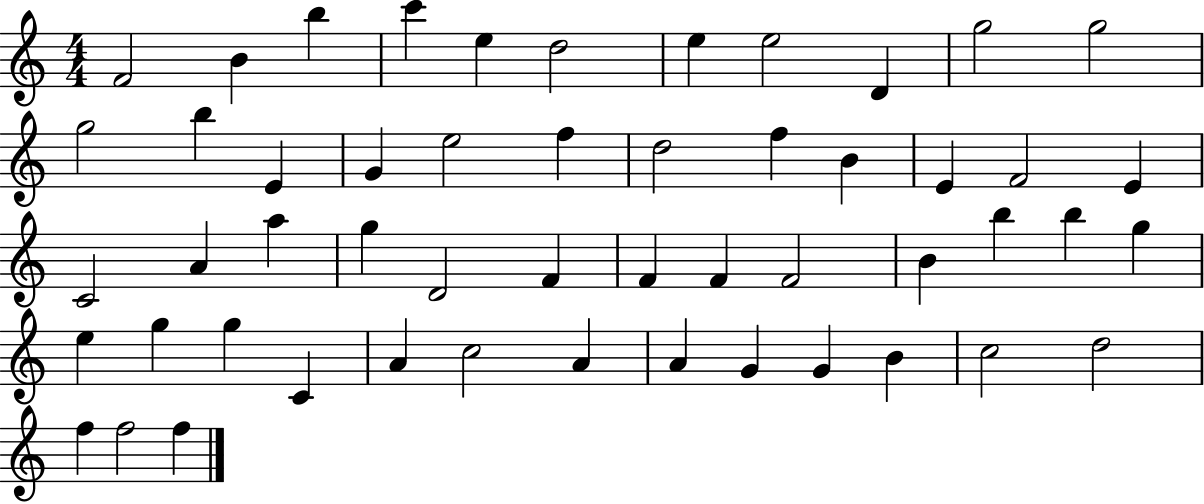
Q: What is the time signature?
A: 4/4